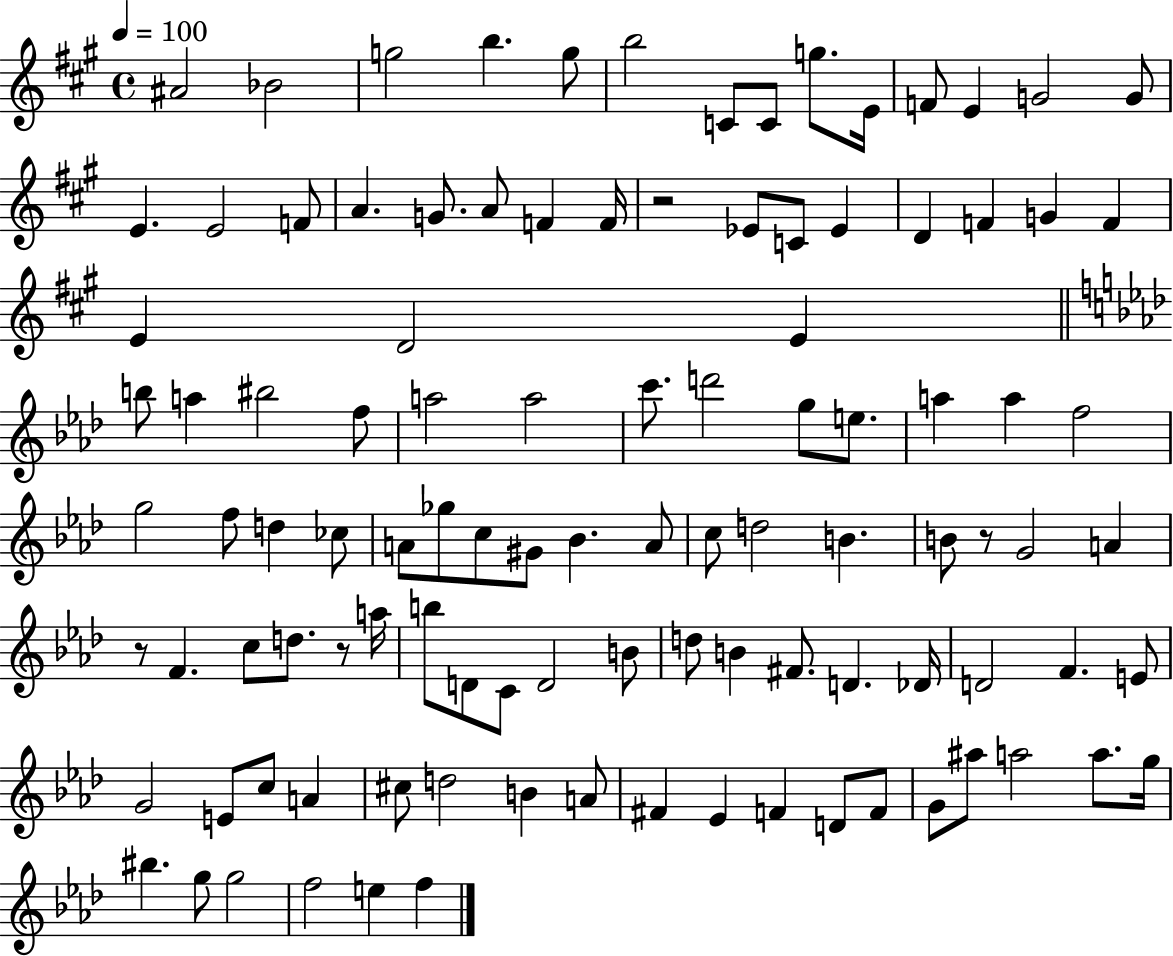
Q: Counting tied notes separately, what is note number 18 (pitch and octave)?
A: A4